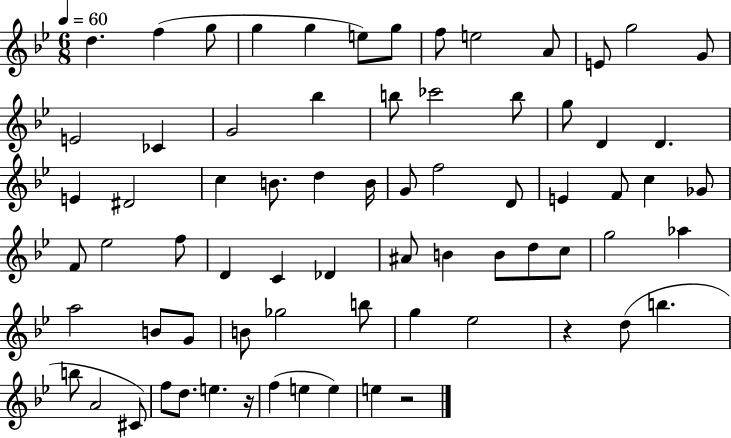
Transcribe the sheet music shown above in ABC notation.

X:1
T:
M:6/8
L:1/8
Q:1/4=60
K:Bb
d3 (f2 g | g2 g2 =e) g | f =e4 A | =E g4 G |
=E4 _C2 | G4 b2 | =b _c'4 =b | g D2 D3 |
=E2 ^D4 | c2 =B3/2 d2 =B/2 | G f4 D | =E2 F c2 _G |
F e4 f | D2 C2 _D2 | ^A =B2 =B d c | g4 _a2 |
a4 =B G | =B _g4 =b | g2 e4 | z2 (d =b3 |
=b A4 ^C) | f d3/2 =e3 z/2 | (f2 =e2 =e2) | =e2 z4 |]